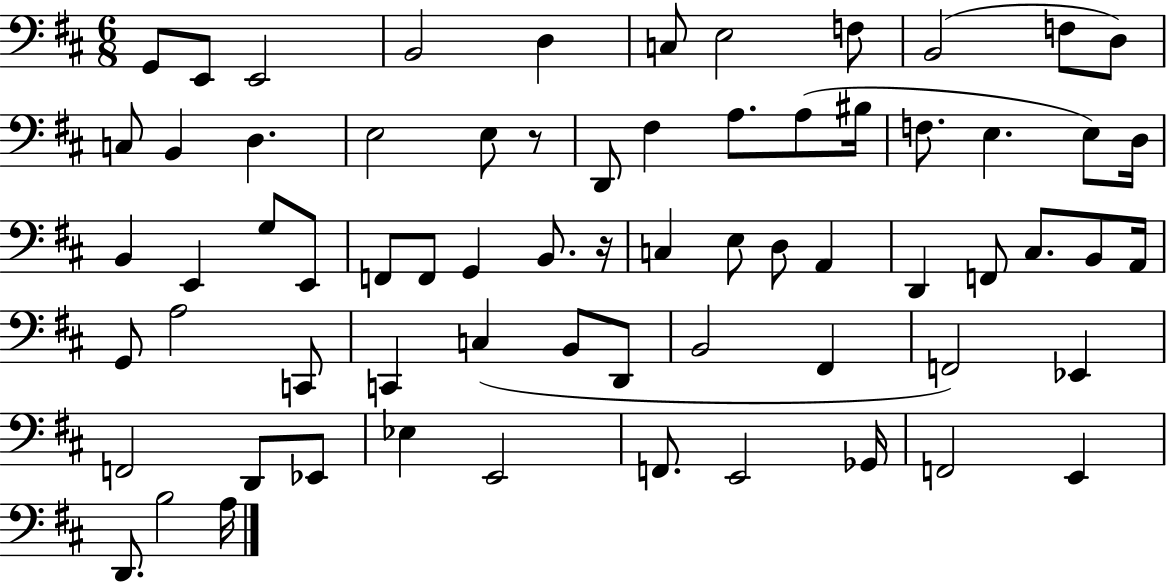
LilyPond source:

{
  \clef bass
  \numericTimeSignature
  \time 6/8
  \key d \major
  g,8 e,8 e,2 | b,2 d4 | c8 e2 f8 | b,2( f8 d8) | \break c8 b,4 d4. | e2 e8 r8 | d,8 fis4 a8. a8( bis16 | f8. e4. e8) d16 | \break b,4 e,4 g8 e,8 | f,8 f,8 g,4 b,8. r16 | c4 e8 d8 a,4 | d,4 f,8 cis8. b,8 a,16 | \break g,8 a2 c,8 | c,4 c4( b,8 d,8 | b,2 fis,4 | f,2) ees,4 | \break f,2 d,8 ees,8 | ees4 e,2 | f,8. e,2 ges,16 | f,2 e,4 | \break d,8. b2 a16 | \bar "|."
}